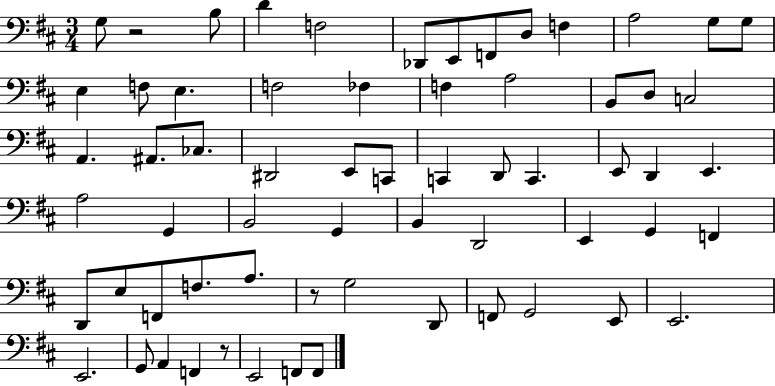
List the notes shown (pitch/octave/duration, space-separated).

G3/e R/h B3/e D4/q F3/h Db2/e E2/e F2/e D3/e F3/q A3/h G3/e G3/e E3/q F3/e E3/q. F3/h Fb3/q F3/q A3/h B2/e D3/e C3/h A2/q. A#2/e. Cb3/e. D#2/h E2/e C2/e C2/q D2/e C2/q. E2/e D2/q E2/q. A3/h G2/q B2/h G2/q B2/q D2/h E2/q G2/q F2/q D2/e E3/e F2/e F3/e. A3/e. R/e G3/h D2/e F2/e G2/h E2/e E2/h. E2/h. G2/e A2/q F2/q R/e E2/h F2/e F2/e